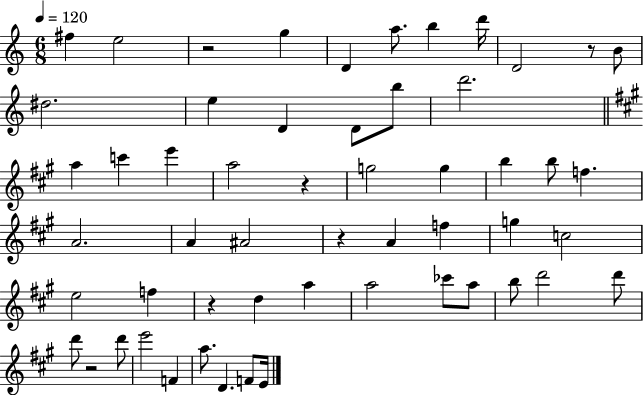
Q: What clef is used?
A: treble